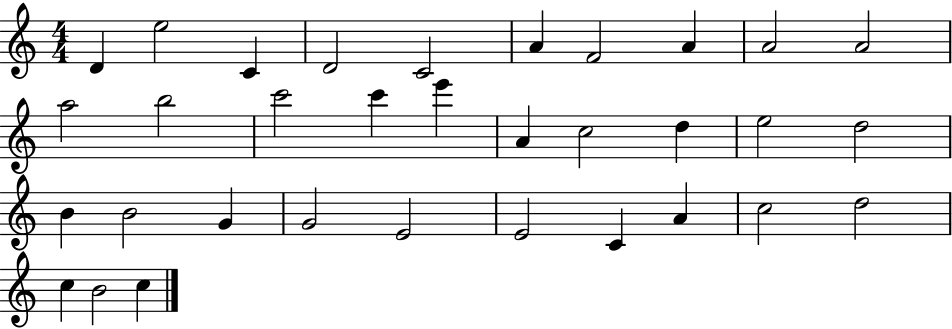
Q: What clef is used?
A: treble